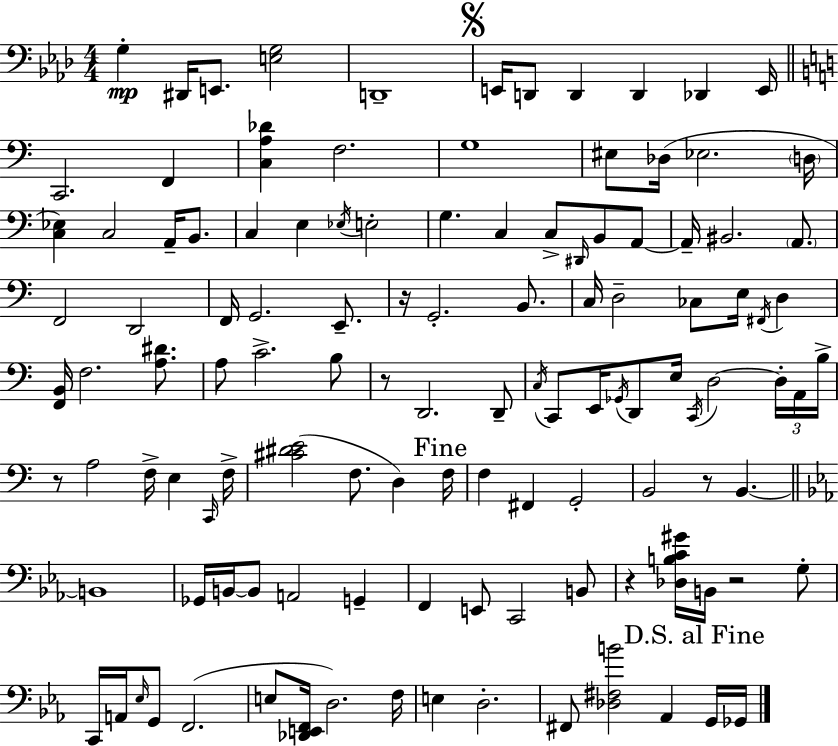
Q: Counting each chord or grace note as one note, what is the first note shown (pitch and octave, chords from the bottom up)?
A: G3